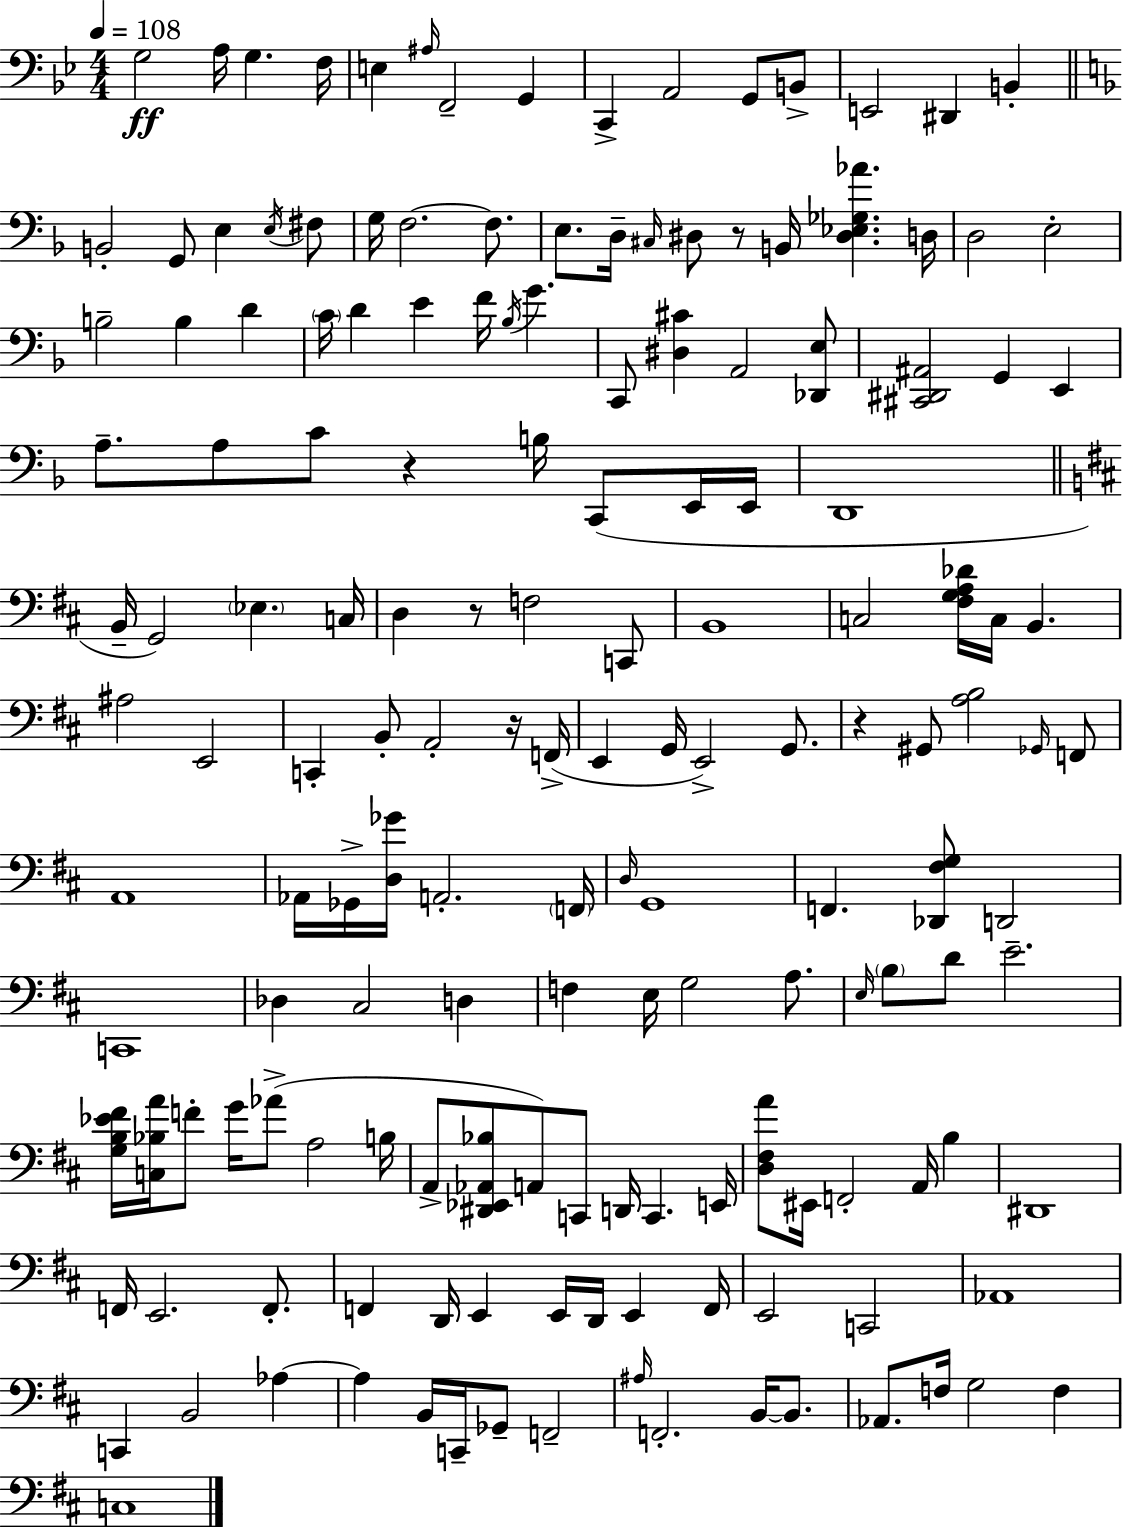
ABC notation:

X:1
T:
M:4/4
L:1/8
Q:1/4=108
K:Gm clef=bass
!ff!G,4 A,/2 G,3 F,/2 | =E,2 {^A,/2} !tenuto!F,,4 G,,2 | !accent!C,,2 A,,4 G,, !accent!=B,, | =E,,4 ^D,,2 .=B,,2 ||
K:F clef=bass
.=B,,4 G,, E,2 {/E,/2} ^F, | G,/2 F,6- F,3/2 | E,3/2 !tenuto!D,/2 {^C,/2} ^D, z =B,,/2 [^D,_E,_G,_A]3 =D,/2 | D,4 .E,4 |
!tenuto!=B,4 =B,2 D2 | C/2 D2 E2 F/2 {/B,/2} G3 | C,, [^D,^C]2 A,,4 [_D,,E,] | [^C,,^D,,^A,,]4 G,,2 E,,2 |
!tenuto!A,3/2 A, C z2 =B,/2 (C,, E,,/2 E,,/2 | D,,8 ||
K:D clef=bass
!tenuto!B,,/2 G,,4) _E,3 =C,/2 | D,2 z =F,4 =C,, | B,,8 | =C,4 [F,G,A,_D]/2 =C,/2 B,,3 |
^A,4 E,,4 | .=C,,2 .B,, .A,,4 z/2 (!accent!=F,,/2 | E,,2 G,,/2 !accent!E,,4) G,,3/2 | z2 ^G,, [A,B,]4 {_G,,/2} =F,, |
A,,8 | _A,,/2 !accent!_G,,/2 [D,_G]/2 .=A,,6 =F,,/2 | {D,/2} G,,8 | =F,,3 [_D,,^F,G,] =D,,4 |
=C,,8 | _D,2 C,4 =D,2 | =F,2 E,/2 G,4 A,3/2 | {E,/2} B, D !tenuto!E6 |
[G,B,_EF]/2 [=C,_B,A]/2 .=F G/2 (!accent!_A =A,4 =B,/2 | !accent!A,, [^D,,_E,,_A,,_B,] =A,,) =C,, =D,,/2 =C,,3 =E,,/2 | [D,F,A] ^E,,/2 .=F,,4 A,,/2 B,2 | ^D,,8 |
=F,,/2 E,,6 .=F,,3/2 | =F,,2 D,,/2 E,,2 E,,/2 D,,/2 E,,2 =F,,/2 | E,,4 =C,,4 | _A,,8 |
=C,,2 B,,4 _A,2- | _A,2 B,,/2 !tenuto!=C,,/2 !tenuto!_G,, !tenuto!=F,,4 | {^A,/2} .=F,,6 B,,/2- B,,3/2 | _A,,3/2 =F,/2 G,4 =F,2 |
=C,8 |]